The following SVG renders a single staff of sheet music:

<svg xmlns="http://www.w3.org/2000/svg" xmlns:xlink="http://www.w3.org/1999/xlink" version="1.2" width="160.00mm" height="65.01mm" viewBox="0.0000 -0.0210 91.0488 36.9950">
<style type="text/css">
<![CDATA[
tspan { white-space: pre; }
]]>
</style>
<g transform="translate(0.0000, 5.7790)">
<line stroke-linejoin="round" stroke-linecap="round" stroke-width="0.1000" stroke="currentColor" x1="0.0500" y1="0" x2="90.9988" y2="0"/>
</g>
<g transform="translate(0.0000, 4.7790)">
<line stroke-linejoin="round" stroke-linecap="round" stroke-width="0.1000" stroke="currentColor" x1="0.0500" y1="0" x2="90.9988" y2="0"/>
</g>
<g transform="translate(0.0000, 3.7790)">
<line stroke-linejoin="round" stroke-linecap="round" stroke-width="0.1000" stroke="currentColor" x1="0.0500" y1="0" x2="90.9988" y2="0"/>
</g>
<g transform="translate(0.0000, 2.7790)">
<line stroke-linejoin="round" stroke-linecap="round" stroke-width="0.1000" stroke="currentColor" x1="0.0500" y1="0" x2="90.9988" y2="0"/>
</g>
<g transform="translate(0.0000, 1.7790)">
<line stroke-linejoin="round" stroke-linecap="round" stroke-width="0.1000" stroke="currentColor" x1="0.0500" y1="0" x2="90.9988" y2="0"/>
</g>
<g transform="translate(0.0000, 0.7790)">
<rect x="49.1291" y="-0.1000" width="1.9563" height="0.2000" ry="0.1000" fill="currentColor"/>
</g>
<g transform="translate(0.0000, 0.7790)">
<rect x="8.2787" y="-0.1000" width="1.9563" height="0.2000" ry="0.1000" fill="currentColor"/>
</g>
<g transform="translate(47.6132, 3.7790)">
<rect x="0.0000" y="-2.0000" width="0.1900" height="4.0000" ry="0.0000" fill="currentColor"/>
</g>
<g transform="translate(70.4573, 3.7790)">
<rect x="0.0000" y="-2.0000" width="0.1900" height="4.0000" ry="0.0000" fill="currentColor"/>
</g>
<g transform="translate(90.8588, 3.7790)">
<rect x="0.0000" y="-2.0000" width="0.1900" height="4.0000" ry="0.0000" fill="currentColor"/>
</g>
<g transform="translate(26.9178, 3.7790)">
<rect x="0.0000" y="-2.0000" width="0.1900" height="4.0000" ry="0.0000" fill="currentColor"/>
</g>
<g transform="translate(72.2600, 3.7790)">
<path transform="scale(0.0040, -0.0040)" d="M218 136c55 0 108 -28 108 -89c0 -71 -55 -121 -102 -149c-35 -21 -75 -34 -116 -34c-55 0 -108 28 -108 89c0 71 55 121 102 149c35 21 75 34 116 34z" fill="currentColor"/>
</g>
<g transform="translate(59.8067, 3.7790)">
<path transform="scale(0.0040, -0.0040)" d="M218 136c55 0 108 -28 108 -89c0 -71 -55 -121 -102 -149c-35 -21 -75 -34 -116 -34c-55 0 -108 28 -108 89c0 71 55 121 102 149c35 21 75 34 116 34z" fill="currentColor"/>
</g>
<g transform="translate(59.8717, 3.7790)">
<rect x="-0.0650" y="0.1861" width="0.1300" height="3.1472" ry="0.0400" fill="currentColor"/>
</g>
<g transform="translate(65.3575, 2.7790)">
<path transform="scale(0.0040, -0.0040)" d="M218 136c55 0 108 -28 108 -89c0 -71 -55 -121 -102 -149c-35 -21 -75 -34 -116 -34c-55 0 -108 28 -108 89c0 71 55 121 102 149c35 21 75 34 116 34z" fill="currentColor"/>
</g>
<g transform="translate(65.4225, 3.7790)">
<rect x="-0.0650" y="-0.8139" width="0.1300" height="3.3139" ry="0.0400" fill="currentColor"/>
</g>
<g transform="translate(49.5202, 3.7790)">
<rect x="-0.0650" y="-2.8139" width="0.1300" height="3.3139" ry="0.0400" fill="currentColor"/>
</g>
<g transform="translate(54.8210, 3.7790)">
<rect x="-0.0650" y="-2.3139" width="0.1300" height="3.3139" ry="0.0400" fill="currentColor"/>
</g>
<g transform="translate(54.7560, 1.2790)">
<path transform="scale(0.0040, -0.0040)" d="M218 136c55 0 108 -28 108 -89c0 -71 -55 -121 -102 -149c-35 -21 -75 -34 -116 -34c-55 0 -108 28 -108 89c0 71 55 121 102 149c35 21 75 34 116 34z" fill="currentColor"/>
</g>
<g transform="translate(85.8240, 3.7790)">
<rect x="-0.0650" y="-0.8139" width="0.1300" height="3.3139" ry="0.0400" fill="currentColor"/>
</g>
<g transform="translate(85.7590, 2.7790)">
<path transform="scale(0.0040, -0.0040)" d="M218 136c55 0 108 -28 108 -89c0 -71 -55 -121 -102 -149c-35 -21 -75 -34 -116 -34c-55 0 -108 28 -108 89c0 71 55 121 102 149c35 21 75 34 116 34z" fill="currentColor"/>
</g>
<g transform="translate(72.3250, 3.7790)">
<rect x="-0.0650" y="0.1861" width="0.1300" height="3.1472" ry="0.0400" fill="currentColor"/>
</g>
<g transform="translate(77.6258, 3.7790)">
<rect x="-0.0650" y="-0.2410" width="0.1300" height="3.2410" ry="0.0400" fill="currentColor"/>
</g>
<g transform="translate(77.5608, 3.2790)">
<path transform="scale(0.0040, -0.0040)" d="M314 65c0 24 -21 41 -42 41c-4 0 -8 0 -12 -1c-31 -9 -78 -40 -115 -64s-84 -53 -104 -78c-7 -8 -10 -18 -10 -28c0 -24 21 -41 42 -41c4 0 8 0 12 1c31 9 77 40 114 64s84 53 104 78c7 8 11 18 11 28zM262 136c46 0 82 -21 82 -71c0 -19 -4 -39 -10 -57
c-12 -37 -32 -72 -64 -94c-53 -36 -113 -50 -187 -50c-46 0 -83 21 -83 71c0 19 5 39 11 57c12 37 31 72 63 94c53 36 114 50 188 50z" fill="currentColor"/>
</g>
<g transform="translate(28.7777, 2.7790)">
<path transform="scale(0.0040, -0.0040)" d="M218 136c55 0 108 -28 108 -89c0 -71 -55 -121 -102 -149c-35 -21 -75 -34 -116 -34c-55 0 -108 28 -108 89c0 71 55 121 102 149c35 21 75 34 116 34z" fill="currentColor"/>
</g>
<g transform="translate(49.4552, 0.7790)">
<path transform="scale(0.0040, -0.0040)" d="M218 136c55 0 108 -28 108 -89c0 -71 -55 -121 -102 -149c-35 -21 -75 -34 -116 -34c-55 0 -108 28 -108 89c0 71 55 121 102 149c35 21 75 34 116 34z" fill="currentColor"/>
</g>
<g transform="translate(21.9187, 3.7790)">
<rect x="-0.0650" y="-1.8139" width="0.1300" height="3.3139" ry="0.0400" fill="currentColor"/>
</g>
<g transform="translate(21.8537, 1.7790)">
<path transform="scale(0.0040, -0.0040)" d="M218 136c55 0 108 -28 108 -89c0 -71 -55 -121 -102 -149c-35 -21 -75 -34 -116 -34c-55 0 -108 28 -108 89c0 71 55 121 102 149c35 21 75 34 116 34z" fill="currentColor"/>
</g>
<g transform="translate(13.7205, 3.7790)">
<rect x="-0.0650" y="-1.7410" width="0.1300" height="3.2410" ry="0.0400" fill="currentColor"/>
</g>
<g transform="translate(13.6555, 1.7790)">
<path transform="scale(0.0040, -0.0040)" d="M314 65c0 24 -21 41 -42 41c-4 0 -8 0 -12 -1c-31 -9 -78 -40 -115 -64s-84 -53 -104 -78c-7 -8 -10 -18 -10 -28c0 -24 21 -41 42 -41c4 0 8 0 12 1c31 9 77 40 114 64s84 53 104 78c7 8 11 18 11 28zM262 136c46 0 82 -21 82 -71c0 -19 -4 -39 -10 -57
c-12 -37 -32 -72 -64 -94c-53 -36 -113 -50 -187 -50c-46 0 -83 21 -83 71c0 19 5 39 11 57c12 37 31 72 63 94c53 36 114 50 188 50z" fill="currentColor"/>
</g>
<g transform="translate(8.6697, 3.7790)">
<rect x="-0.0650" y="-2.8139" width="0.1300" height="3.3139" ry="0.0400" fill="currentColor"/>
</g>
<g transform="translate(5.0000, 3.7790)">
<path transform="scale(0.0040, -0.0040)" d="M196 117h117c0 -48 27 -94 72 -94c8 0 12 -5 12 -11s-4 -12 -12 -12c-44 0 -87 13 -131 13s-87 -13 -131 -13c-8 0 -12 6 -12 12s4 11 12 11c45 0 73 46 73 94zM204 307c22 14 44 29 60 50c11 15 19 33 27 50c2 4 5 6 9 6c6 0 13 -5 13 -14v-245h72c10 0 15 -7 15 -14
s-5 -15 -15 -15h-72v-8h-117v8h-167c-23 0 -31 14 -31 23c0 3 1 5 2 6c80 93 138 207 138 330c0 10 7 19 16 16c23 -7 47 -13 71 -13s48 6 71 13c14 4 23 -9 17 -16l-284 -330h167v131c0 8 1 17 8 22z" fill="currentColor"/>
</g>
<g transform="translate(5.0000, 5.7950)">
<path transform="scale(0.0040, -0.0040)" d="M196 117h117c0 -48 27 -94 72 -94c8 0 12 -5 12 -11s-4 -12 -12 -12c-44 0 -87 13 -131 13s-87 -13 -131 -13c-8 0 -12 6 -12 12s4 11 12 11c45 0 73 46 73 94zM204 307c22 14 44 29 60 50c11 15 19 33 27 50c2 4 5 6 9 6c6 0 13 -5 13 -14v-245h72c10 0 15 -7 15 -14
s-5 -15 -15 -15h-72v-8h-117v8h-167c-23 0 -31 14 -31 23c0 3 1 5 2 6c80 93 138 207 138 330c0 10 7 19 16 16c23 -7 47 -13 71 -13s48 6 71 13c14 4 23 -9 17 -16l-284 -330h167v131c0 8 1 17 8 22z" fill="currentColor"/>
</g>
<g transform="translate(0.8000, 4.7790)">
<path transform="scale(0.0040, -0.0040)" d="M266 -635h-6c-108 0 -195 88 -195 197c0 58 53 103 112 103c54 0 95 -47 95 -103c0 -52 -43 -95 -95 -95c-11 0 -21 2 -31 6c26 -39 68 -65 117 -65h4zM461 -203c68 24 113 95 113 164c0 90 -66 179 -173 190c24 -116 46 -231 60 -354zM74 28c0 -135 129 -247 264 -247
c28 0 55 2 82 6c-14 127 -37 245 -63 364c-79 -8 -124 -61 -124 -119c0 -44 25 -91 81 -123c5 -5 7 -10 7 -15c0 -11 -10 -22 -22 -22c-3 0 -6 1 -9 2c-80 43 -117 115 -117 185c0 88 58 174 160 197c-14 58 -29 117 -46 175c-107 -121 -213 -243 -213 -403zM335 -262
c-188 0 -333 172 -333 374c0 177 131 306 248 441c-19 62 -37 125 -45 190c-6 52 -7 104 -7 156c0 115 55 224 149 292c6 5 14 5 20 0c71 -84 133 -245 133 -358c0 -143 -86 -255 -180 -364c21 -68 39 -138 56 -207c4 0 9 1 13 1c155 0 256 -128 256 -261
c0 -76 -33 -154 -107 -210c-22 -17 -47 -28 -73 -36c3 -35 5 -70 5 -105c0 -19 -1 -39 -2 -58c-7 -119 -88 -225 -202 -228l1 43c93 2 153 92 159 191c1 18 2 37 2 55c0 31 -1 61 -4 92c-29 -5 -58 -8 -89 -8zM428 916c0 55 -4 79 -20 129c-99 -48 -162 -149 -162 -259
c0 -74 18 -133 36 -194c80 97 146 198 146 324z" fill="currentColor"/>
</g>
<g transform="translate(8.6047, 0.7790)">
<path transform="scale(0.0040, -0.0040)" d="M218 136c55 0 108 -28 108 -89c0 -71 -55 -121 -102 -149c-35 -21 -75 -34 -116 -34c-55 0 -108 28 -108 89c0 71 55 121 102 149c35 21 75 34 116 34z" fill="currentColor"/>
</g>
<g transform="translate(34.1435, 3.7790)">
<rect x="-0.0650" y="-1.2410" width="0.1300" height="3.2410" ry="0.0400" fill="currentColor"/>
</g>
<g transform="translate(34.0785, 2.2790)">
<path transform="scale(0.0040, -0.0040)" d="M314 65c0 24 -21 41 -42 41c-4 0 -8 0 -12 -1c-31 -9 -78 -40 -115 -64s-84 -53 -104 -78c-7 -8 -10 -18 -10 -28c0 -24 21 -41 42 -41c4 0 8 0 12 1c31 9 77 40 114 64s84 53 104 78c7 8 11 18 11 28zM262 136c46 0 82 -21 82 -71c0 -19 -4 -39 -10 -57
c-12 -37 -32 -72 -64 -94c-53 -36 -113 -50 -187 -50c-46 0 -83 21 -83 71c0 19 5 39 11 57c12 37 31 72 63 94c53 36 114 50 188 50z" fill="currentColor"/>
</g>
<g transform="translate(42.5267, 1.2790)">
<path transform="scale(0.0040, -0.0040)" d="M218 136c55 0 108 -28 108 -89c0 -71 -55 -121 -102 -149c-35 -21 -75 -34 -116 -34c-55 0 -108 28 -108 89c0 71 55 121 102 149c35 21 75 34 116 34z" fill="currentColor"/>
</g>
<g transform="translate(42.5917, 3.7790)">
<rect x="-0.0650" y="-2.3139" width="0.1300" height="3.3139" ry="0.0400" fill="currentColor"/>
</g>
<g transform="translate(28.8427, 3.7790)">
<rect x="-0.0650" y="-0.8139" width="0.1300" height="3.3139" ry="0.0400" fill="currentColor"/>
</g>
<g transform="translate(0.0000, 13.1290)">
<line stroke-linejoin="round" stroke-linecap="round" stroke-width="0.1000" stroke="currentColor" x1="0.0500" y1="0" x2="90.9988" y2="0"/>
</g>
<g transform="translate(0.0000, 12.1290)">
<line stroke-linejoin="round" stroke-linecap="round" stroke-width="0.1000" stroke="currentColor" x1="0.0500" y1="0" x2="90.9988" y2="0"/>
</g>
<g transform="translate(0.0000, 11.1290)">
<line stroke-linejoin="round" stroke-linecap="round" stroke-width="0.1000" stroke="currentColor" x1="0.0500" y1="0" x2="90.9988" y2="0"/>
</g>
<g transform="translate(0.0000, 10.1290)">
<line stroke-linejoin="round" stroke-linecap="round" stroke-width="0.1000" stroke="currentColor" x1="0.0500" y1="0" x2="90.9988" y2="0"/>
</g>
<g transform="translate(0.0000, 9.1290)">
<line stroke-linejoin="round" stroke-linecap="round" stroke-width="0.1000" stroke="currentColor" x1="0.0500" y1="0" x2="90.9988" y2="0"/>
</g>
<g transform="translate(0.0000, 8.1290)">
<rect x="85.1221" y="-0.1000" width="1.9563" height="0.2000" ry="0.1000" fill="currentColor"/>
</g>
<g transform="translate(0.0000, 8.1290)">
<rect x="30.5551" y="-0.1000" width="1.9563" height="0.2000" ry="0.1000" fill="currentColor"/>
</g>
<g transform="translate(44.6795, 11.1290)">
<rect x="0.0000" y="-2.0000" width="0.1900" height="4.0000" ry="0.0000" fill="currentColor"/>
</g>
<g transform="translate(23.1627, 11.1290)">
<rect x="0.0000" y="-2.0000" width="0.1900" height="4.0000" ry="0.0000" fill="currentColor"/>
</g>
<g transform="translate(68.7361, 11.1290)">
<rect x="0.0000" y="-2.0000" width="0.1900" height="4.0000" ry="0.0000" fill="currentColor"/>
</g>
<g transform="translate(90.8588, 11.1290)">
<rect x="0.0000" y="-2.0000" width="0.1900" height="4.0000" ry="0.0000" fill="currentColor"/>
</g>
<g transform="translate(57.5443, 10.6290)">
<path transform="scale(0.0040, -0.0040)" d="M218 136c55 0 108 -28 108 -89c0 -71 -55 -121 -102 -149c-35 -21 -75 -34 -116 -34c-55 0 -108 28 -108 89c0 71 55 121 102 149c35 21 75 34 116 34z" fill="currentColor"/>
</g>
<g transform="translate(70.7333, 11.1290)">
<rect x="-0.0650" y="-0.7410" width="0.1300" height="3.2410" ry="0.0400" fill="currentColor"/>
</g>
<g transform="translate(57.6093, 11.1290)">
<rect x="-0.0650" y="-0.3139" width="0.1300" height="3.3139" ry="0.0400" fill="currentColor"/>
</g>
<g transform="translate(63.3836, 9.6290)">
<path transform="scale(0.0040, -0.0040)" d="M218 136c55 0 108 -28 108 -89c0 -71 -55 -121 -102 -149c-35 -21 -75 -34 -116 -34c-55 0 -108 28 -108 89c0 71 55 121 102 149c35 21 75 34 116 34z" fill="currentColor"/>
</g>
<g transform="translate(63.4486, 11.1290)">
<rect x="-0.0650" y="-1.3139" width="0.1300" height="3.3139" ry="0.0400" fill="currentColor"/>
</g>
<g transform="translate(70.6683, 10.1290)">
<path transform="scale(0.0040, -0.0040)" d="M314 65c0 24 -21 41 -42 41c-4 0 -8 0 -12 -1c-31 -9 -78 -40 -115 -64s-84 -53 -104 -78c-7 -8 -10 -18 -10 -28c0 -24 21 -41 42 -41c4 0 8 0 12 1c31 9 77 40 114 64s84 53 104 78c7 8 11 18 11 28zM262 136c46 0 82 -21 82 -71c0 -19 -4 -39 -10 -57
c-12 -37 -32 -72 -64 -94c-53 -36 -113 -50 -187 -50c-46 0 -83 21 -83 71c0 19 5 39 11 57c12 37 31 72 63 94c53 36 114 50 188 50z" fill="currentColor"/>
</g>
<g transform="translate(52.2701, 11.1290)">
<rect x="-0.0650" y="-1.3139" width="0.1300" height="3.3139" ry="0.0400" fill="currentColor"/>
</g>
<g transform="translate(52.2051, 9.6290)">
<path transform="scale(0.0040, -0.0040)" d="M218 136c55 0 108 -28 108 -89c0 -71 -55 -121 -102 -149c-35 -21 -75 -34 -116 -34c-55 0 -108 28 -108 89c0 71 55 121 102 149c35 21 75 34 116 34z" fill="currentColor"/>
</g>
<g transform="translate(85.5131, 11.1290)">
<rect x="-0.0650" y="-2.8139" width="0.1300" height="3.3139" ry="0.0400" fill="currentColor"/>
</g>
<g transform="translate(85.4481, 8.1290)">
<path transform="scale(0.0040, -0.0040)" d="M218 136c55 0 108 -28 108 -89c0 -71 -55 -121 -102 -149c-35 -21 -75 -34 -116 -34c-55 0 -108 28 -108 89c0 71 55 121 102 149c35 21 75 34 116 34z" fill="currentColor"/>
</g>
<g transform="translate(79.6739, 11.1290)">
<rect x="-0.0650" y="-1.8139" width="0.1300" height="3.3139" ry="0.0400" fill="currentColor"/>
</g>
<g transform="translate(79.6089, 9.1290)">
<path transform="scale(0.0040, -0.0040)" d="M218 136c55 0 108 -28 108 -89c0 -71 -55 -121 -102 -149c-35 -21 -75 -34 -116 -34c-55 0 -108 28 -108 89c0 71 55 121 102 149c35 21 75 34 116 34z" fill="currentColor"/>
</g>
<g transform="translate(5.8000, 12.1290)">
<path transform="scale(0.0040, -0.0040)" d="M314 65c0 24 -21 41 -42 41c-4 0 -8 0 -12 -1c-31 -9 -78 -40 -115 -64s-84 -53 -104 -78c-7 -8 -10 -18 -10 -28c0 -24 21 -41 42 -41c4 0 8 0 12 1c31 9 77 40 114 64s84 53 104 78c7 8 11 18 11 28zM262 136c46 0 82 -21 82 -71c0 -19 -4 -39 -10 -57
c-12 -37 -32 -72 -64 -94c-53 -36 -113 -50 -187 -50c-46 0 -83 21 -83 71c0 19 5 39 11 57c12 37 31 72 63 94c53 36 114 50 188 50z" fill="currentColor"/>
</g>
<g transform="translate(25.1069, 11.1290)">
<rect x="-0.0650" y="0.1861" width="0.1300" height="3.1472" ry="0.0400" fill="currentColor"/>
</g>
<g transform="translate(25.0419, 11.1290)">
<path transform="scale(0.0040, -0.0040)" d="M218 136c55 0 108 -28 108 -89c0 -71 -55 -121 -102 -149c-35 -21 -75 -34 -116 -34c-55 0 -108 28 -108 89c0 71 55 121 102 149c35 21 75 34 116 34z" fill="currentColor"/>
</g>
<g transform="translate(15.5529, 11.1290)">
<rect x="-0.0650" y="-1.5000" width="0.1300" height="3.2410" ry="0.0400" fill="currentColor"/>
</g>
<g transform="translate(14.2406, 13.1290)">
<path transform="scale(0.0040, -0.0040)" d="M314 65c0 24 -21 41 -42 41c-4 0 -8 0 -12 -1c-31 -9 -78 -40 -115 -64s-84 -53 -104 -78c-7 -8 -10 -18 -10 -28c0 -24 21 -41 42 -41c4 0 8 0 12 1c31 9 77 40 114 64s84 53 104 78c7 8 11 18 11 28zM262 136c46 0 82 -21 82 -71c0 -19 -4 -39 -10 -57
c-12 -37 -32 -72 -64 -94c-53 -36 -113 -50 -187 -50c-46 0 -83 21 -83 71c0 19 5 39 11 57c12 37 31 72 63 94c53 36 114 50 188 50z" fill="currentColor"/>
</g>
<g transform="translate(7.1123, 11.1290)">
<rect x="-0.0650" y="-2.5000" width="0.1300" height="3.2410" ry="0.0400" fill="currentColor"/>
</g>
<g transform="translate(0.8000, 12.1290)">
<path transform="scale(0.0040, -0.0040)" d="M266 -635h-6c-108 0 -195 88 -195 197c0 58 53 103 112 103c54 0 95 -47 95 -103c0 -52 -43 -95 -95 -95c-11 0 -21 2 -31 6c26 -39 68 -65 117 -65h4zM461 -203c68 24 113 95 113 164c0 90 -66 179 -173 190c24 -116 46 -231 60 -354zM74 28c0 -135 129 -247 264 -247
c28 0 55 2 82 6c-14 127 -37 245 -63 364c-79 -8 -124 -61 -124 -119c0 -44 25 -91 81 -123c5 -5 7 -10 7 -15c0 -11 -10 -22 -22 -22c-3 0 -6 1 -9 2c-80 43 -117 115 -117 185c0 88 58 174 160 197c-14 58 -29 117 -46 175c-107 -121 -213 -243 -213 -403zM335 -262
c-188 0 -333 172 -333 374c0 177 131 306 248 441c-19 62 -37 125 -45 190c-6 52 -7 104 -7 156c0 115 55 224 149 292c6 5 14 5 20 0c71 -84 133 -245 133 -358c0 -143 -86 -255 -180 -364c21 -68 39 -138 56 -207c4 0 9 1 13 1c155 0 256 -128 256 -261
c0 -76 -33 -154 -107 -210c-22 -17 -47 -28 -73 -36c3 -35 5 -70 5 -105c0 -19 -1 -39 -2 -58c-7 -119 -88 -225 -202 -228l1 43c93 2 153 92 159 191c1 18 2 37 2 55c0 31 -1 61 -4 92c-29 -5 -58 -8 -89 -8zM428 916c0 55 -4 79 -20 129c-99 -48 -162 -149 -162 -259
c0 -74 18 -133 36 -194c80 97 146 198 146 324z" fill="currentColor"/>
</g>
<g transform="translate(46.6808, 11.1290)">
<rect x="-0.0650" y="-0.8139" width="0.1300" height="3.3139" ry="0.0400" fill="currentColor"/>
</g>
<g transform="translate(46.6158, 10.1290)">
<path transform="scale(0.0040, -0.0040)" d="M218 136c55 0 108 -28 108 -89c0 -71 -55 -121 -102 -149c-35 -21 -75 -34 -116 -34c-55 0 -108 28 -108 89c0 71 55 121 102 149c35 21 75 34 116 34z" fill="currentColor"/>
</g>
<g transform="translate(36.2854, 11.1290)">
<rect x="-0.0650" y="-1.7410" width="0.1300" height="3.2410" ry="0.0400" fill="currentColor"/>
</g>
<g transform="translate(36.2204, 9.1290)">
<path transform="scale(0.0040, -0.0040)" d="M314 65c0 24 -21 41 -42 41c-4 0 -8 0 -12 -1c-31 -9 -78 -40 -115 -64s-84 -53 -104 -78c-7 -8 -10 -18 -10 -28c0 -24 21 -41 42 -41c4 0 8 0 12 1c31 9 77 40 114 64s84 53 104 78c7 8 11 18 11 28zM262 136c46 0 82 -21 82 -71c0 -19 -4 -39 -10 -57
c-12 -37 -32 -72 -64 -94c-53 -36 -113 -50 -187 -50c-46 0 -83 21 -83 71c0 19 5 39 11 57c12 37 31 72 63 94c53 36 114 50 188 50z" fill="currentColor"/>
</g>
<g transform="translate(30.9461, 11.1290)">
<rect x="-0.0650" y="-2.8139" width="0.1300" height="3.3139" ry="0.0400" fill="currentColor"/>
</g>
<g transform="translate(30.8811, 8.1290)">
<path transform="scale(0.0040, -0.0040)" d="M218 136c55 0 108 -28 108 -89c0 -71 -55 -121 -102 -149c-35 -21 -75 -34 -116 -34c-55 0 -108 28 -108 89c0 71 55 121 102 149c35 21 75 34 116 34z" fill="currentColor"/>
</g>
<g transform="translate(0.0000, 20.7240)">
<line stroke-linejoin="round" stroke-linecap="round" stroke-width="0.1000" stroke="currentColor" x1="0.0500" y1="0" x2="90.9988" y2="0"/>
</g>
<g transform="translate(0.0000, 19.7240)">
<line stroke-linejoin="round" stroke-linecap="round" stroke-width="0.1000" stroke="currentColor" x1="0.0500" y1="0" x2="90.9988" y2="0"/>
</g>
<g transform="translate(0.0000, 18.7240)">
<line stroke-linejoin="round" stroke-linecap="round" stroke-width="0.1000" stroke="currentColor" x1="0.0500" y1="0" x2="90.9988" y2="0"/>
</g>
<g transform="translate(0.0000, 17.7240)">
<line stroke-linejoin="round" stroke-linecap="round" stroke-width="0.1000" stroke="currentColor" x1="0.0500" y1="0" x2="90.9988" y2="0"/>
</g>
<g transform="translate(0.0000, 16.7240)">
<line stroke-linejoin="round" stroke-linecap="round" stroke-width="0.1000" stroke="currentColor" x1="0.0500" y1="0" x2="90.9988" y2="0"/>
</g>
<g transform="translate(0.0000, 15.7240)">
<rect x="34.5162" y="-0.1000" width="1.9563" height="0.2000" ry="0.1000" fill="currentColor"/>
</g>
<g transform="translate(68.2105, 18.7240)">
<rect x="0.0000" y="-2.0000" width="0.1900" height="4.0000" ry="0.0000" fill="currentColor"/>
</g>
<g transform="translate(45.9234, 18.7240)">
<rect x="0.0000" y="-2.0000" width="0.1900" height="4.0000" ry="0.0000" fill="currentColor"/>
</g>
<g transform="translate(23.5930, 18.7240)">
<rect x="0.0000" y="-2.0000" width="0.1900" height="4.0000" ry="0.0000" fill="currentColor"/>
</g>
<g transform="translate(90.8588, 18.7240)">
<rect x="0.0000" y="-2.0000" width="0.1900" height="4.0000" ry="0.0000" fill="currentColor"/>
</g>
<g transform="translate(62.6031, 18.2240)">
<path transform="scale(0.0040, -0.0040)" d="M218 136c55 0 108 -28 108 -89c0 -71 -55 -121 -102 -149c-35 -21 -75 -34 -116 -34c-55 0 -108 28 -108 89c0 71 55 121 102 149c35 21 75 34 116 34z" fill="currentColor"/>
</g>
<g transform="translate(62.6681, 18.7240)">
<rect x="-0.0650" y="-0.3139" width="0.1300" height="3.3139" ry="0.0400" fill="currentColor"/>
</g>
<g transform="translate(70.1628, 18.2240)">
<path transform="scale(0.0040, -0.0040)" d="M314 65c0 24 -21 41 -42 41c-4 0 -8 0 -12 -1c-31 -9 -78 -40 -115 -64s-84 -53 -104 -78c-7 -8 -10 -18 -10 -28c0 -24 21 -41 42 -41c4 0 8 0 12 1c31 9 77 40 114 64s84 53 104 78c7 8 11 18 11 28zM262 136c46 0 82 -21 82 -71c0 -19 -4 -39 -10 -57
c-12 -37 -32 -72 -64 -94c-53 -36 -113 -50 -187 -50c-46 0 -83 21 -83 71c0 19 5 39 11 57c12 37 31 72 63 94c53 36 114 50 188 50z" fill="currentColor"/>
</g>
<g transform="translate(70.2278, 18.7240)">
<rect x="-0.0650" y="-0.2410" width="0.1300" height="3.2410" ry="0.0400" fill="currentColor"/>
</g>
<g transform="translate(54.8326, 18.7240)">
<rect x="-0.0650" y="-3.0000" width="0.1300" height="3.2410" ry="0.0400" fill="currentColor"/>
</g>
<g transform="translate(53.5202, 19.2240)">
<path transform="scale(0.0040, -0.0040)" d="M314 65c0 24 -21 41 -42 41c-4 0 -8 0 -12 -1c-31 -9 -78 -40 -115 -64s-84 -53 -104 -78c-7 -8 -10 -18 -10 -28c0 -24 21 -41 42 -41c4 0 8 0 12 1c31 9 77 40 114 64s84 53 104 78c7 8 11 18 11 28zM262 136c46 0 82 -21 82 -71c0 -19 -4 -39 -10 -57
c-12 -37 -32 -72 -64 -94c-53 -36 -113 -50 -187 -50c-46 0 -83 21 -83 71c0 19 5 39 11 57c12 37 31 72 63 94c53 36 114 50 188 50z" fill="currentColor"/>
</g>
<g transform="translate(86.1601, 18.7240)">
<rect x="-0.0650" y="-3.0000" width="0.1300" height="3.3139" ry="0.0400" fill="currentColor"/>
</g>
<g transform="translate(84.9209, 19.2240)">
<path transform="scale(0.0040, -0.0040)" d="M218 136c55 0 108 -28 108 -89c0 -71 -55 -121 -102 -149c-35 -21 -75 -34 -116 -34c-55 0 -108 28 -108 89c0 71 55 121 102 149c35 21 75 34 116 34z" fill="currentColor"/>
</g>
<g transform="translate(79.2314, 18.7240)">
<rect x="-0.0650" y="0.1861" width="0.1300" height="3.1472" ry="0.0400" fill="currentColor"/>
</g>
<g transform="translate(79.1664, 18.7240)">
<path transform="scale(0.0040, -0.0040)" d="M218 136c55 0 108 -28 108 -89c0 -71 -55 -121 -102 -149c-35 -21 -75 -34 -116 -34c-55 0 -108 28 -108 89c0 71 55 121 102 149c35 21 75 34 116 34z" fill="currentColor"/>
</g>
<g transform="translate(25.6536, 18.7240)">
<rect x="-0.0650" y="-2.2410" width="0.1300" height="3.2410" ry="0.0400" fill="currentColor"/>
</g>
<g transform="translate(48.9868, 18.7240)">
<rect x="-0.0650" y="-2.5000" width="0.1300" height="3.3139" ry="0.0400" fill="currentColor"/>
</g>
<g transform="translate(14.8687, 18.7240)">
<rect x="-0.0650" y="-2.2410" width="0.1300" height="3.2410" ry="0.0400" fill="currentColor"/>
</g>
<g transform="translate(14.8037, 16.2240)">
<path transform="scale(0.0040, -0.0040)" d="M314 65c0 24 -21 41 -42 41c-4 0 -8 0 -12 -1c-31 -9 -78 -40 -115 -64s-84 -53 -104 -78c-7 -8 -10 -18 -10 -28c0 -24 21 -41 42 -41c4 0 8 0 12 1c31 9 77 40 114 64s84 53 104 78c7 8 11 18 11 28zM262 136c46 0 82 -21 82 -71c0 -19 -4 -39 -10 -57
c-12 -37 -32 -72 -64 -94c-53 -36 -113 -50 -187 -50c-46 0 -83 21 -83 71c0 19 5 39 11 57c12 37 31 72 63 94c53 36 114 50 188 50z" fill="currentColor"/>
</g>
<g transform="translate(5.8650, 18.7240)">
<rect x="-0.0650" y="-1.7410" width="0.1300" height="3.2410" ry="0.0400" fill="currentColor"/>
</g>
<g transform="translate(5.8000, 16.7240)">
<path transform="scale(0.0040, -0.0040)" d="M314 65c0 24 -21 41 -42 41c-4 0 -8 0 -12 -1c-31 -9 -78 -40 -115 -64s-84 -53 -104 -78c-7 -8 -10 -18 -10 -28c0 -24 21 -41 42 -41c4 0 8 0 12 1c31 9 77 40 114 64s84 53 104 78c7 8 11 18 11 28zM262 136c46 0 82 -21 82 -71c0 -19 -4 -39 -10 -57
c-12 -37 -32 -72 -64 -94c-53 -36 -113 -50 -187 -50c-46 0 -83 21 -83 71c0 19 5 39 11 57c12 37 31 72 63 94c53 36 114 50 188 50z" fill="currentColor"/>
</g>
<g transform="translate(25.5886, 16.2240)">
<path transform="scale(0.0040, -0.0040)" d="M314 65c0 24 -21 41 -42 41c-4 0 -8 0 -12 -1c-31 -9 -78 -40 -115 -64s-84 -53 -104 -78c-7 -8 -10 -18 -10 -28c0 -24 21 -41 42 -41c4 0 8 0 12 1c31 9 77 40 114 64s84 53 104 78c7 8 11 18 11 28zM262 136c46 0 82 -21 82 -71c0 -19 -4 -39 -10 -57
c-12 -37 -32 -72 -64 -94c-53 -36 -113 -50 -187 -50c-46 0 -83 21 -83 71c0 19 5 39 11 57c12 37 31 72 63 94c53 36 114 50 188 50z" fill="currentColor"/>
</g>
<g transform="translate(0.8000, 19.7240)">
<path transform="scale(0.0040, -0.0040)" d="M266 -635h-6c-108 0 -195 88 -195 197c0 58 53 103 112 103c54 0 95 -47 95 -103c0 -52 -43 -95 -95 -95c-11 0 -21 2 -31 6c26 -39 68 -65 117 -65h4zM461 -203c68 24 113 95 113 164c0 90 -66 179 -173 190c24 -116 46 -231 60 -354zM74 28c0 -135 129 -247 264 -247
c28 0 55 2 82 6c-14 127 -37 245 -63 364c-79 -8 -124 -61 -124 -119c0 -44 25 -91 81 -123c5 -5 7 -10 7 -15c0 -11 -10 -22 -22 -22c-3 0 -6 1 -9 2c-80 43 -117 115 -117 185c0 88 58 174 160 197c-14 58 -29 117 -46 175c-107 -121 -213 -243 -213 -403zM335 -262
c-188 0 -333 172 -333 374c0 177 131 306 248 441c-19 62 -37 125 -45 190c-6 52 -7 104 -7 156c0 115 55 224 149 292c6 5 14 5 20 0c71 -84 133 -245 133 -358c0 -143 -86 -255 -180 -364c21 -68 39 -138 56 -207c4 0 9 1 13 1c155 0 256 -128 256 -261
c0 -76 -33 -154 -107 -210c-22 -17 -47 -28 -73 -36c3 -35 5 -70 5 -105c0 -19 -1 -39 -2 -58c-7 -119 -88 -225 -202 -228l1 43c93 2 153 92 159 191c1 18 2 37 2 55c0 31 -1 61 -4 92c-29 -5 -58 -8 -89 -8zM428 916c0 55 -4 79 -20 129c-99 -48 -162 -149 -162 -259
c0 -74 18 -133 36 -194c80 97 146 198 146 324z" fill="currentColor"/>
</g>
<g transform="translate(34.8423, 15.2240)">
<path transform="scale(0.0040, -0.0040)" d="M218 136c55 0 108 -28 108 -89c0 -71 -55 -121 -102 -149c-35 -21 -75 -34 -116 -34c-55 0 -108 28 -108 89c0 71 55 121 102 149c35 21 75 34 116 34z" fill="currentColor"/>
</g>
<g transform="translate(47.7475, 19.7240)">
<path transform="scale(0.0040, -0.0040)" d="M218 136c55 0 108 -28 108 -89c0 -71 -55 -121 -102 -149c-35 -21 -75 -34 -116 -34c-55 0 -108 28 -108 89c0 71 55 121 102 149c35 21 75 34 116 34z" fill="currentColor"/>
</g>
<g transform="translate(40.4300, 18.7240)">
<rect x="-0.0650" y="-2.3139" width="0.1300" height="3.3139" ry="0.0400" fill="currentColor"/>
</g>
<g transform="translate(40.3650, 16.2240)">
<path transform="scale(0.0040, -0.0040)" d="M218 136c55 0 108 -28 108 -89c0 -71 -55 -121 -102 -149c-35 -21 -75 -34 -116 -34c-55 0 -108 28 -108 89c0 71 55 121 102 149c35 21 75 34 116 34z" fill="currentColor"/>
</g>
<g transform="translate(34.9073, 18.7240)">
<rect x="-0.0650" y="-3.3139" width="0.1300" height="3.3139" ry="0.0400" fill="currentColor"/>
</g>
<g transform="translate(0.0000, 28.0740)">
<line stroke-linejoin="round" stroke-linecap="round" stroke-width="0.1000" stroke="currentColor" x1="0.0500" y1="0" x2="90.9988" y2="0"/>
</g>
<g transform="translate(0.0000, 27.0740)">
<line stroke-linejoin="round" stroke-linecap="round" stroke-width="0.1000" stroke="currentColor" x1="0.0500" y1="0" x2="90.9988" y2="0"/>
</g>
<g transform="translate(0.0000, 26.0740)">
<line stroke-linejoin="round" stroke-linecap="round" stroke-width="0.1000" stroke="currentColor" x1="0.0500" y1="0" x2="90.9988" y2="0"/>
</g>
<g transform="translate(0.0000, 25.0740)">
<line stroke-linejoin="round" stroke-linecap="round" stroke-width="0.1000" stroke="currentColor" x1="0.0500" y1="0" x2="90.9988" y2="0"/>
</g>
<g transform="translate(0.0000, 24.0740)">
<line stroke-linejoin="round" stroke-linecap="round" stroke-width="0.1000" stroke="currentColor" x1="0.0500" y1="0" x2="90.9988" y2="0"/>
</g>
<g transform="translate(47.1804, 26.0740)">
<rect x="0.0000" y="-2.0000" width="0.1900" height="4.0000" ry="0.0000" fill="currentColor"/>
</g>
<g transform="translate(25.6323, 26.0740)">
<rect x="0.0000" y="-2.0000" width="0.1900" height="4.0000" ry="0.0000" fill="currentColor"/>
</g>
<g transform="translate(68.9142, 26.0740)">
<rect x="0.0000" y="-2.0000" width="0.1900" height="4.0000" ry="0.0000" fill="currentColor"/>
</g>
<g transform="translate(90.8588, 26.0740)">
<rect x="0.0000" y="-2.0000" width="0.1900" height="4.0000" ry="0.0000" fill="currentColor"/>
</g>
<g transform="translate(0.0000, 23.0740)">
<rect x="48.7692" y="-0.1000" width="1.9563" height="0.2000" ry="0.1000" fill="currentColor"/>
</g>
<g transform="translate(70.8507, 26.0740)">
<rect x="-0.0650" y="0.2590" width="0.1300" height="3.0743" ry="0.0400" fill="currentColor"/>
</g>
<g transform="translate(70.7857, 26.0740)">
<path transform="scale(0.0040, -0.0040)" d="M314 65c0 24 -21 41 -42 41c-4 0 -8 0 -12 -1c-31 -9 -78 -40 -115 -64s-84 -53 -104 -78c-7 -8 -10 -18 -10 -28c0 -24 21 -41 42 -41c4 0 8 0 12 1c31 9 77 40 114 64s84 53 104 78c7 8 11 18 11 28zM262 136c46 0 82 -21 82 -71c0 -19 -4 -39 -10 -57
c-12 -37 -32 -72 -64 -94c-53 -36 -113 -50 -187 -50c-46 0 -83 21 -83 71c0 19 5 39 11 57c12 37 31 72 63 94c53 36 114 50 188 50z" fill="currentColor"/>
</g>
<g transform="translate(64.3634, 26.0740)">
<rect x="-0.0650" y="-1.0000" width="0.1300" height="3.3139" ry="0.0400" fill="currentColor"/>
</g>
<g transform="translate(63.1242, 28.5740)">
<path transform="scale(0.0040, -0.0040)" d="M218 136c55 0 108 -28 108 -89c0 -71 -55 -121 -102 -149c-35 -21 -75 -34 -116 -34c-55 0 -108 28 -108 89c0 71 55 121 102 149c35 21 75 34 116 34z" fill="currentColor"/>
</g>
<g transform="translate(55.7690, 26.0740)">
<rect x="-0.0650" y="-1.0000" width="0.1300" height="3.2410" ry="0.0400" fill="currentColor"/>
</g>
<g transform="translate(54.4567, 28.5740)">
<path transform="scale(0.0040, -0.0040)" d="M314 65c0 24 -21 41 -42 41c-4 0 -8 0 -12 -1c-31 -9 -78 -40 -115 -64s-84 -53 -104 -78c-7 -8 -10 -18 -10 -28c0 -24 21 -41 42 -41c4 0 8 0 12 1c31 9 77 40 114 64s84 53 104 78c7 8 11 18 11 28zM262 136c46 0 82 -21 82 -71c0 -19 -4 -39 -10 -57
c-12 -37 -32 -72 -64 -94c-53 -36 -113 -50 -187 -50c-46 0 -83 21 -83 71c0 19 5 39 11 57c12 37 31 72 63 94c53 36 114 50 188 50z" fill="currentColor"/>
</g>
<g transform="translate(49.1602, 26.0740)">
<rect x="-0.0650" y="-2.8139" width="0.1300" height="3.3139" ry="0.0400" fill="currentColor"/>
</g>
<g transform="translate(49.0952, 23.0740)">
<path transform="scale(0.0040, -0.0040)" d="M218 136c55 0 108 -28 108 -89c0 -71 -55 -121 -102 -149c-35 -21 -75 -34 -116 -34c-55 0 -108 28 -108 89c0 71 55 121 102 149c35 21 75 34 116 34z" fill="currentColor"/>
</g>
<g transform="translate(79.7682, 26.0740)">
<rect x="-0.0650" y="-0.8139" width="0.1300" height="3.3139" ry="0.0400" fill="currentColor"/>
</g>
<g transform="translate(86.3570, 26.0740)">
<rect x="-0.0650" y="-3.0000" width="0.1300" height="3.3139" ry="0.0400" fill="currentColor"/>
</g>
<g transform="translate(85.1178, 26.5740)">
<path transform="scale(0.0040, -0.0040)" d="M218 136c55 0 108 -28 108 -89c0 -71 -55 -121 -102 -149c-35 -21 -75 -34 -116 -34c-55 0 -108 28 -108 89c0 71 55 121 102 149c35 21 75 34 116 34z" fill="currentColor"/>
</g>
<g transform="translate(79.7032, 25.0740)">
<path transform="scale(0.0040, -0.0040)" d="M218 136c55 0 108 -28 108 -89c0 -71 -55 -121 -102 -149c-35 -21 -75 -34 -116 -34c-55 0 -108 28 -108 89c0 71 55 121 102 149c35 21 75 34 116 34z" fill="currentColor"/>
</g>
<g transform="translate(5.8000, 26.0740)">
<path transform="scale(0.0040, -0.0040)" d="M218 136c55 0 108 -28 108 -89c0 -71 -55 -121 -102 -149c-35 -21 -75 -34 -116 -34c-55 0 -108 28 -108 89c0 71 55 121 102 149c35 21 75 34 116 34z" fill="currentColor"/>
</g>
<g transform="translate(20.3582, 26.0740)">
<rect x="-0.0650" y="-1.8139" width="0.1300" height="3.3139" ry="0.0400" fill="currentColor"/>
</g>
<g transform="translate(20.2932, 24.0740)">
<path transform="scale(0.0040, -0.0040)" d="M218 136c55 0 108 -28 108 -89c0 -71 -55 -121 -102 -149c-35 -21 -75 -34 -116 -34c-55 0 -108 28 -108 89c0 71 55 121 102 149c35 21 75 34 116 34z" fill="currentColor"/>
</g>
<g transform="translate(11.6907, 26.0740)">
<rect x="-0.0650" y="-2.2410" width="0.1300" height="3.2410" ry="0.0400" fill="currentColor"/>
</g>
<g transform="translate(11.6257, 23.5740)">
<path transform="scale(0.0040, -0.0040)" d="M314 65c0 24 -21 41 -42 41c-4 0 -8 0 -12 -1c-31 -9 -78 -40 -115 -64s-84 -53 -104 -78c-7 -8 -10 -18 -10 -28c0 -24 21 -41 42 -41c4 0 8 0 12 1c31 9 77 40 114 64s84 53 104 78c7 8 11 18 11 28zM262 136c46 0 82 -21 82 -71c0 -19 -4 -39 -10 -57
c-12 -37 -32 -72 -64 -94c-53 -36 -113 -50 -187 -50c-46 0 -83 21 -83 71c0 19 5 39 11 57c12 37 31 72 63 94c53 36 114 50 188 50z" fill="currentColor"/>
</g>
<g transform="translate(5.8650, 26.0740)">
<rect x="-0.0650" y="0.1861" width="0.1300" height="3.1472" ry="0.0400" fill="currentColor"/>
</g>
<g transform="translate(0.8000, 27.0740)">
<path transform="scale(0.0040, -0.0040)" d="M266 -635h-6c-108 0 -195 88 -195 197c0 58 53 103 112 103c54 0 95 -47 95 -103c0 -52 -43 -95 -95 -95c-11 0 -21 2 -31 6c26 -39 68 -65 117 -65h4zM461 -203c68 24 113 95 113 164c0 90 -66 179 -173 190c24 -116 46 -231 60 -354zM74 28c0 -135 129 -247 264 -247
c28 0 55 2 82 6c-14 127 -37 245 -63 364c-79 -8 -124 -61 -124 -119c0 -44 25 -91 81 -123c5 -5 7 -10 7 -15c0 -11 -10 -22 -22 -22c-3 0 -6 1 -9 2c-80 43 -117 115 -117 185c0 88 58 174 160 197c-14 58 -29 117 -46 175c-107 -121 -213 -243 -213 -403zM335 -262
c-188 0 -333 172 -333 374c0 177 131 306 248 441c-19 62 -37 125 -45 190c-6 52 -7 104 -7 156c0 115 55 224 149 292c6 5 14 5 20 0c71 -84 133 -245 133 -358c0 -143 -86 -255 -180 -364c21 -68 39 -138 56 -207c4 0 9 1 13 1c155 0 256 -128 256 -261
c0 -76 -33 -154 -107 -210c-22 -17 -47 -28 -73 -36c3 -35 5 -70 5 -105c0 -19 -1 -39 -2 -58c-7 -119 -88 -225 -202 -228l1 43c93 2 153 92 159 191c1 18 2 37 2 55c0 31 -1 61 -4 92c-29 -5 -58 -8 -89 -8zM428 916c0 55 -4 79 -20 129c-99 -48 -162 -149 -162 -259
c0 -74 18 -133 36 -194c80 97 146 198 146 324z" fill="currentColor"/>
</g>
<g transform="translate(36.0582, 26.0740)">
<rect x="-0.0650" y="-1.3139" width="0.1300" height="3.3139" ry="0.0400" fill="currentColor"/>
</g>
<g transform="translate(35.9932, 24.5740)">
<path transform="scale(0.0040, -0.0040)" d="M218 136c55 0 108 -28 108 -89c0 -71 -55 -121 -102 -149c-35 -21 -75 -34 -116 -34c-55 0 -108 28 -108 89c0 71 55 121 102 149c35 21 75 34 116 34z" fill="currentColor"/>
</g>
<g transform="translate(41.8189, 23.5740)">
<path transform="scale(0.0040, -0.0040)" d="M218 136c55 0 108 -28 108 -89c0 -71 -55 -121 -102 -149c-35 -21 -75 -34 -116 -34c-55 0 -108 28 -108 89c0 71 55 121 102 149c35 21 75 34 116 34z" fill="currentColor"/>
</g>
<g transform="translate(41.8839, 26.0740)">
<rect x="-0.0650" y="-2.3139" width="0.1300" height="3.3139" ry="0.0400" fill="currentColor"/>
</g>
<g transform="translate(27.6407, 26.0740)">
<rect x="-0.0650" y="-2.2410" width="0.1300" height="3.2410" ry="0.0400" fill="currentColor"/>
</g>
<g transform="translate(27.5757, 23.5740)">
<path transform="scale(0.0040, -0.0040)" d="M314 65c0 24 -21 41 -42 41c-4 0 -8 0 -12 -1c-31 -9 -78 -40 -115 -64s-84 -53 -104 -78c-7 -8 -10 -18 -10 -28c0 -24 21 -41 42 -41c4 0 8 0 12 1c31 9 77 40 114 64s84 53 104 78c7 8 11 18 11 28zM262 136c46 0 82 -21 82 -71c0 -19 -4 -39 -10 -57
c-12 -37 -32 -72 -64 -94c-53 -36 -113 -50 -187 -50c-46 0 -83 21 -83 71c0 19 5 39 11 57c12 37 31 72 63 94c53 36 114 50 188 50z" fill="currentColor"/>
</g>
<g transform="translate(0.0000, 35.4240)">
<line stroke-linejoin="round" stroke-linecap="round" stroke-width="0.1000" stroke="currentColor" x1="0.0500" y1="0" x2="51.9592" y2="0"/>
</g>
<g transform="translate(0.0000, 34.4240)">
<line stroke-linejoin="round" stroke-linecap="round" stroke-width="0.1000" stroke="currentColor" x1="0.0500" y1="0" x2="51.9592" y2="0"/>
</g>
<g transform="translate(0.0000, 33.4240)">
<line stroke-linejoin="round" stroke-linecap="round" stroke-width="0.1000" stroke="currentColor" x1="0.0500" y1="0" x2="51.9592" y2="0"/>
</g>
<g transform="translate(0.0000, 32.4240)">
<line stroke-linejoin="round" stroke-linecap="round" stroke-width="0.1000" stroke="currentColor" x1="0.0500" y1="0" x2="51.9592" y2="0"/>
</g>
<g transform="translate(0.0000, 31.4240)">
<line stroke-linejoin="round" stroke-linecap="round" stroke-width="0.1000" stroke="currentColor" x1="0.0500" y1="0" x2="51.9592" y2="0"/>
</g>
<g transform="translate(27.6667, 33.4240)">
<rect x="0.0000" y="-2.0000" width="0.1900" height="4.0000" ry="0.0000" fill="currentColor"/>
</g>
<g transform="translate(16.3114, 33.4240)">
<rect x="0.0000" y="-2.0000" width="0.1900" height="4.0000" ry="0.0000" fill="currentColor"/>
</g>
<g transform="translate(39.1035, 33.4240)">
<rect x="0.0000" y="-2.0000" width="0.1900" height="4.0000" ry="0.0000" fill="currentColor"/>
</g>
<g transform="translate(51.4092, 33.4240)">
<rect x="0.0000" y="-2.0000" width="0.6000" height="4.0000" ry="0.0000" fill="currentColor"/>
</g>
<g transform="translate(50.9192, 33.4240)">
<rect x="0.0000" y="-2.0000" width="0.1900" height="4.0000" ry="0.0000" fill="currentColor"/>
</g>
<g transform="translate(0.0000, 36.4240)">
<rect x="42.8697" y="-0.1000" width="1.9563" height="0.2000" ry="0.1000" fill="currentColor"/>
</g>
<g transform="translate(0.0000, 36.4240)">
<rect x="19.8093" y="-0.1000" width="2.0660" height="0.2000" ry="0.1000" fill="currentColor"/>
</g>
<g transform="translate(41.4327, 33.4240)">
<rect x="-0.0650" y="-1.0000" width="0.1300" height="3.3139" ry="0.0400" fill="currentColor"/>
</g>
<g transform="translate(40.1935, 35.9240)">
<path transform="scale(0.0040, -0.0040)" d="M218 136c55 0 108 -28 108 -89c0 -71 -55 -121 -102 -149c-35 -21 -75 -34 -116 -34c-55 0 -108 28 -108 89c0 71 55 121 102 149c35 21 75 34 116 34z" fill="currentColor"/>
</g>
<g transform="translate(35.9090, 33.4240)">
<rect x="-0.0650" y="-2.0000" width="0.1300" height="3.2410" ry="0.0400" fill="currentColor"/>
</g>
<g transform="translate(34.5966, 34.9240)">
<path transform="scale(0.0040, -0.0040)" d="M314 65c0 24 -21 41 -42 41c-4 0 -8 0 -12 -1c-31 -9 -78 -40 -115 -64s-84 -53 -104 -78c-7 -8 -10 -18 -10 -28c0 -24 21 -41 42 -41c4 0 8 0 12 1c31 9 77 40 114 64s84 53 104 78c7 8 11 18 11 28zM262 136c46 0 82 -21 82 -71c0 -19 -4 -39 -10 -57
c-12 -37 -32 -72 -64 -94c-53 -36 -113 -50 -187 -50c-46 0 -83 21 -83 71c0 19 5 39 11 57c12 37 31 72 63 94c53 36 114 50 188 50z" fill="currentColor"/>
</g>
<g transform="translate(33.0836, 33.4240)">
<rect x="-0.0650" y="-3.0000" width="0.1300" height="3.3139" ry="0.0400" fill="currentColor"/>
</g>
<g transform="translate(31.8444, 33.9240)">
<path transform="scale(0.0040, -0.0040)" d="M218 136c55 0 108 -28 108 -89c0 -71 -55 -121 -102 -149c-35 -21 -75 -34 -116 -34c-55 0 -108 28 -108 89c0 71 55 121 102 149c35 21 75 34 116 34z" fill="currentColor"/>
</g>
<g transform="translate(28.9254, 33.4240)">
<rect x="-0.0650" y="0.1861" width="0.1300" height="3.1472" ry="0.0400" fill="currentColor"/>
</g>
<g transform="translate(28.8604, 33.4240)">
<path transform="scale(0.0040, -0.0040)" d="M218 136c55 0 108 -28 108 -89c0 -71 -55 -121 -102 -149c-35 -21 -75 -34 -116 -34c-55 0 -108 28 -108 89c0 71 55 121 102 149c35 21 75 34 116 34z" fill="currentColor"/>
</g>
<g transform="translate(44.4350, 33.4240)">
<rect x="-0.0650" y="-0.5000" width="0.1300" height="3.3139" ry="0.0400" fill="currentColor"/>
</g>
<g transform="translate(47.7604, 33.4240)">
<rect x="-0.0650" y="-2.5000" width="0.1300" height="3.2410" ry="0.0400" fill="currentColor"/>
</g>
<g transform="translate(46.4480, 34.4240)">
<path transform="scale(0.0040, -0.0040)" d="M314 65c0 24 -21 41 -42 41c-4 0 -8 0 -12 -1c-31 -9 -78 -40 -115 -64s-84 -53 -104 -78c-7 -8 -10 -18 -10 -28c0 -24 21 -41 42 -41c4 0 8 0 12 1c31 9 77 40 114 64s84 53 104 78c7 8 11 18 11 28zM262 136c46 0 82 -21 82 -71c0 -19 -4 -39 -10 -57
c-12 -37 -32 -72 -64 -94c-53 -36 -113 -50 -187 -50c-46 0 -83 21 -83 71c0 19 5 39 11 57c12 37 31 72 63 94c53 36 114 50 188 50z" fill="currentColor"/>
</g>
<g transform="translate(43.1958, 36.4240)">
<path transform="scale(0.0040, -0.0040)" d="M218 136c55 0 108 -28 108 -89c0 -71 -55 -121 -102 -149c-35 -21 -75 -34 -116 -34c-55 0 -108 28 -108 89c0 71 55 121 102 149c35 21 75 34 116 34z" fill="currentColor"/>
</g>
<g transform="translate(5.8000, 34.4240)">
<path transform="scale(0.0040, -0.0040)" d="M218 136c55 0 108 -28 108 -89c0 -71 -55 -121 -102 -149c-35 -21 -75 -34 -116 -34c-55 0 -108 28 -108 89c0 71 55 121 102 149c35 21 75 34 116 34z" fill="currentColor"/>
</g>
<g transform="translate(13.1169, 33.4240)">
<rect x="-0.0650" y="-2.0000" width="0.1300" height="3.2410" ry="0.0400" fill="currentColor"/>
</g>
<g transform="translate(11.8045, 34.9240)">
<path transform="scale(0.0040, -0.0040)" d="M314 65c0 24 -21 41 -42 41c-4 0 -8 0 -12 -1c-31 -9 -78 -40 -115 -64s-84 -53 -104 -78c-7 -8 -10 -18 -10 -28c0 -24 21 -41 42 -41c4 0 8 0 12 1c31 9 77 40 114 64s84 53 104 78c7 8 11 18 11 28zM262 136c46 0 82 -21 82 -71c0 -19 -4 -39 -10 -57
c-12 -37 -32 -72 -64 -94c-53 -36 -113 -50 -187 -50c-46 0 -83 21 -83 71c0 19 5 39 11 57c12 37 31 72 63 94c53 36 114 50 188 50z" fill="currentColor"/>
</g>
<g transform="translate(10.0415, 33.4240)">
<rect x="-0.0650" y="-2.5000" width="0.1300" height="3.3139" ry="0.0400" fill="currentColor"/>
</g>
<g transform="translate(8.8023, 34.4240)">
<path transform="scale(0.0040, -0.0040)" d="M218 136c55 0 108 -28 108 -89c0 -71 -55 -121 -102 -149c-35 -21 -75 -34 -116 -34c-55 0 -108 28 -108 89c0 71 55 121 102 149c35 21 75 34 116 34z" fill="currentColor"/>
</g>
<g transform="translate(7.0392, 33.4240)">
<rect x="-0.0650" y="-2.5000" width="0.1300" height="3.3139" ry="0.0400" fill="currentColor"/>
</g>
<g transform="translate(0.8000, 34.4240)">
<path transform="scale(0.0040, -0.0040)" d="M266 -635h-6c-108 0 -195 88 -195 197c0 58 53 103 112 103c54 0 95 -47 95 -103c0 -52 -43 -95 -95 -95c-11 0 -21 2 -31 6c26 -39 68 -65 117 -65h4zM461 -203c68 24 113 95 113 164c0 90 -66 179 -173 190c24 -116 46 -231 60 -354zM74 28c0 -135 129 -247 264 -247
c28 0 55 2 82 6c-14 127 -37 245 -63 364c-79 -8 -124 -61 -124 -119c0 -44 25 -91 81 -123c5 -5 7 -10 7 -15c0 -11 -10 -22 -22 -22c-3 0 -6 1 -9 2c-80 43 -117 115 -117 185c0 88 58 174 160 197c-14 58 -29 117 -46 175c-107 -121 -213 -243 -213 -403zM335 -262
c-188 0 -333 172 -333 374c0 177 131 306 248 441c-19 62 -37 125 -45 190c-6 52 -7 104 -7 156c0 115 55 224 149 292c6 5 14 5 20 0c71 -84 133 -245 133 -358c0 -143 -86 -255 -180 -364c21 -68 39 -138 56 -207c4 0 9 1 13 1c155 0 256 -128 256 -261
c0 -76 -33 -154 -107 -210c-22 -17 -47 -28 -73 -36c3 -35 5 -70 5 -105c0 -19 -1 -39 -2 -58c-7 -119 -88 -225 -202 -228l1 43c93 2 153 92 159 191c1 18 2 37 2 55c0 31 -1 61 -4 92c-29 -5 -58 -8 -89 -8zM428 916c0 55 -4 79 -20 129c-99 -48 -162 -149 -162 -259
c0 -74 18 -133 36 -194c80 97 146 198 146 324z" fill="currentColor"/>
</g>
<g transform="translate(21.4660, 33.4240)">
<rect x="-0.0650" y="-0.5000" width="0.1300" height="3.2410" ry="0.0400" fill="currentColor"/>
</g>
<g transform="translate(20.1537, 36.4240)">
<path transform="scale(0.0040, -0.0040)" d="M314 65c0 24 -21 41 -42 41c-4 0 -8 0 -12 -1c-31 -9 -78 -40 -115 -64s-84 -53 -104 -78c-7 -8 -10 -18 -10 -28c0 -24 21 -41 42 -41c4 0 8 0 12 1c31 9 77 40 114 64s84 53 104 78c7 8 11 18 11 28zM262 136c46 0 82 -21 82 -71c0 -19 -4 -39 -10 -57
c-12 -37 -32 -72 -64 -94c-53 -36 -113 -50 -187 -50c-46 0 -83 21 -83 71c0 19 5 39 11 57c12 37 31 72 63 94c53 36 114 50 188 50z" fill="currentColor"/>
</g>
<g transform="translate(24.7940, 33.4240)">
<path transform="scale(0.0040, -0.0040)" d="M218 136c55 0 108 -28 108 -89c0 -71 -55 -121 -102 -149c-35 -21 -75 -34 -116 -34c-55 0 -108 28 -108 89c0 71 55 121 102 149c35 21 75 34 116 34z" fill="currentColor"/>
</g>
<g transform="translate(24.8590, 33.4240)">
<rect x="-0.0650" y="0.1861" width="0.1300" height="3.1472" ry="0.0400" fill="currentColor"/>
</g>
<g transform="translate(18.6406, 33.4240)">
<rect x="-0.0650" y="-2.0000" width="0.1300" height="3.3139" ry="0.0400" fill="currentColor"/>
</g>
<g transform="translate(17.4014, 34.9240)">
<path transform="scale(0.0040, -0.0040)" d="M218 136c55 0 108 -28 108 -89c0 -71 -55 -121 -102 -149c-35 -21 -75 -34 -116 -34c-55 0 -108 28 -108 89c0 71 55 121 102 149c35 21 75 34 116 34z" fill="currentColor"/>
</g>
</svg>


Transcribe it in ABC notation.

X:1
T:
M:4/4
L:1/8
K:C
a2 f4 f2 | d2 e4 g2 | a2 g2 B2 d2 | B2 c4 d2 |
G4 E4 | B2 a2 f4 | d2 e2 c2 e2 | d4 f2 a2 |
f4 g4 | g4 b2 g2 | G2 A4 c2 | c4 B2 A2 |
B2 g4 f2 | g4 e2 g2 | a2 D4 D2 | B4 d2 A2 |
G2 G2 F4 | F2 C4 B2 | B2 A2 F4 | D2 C2 G4 |]